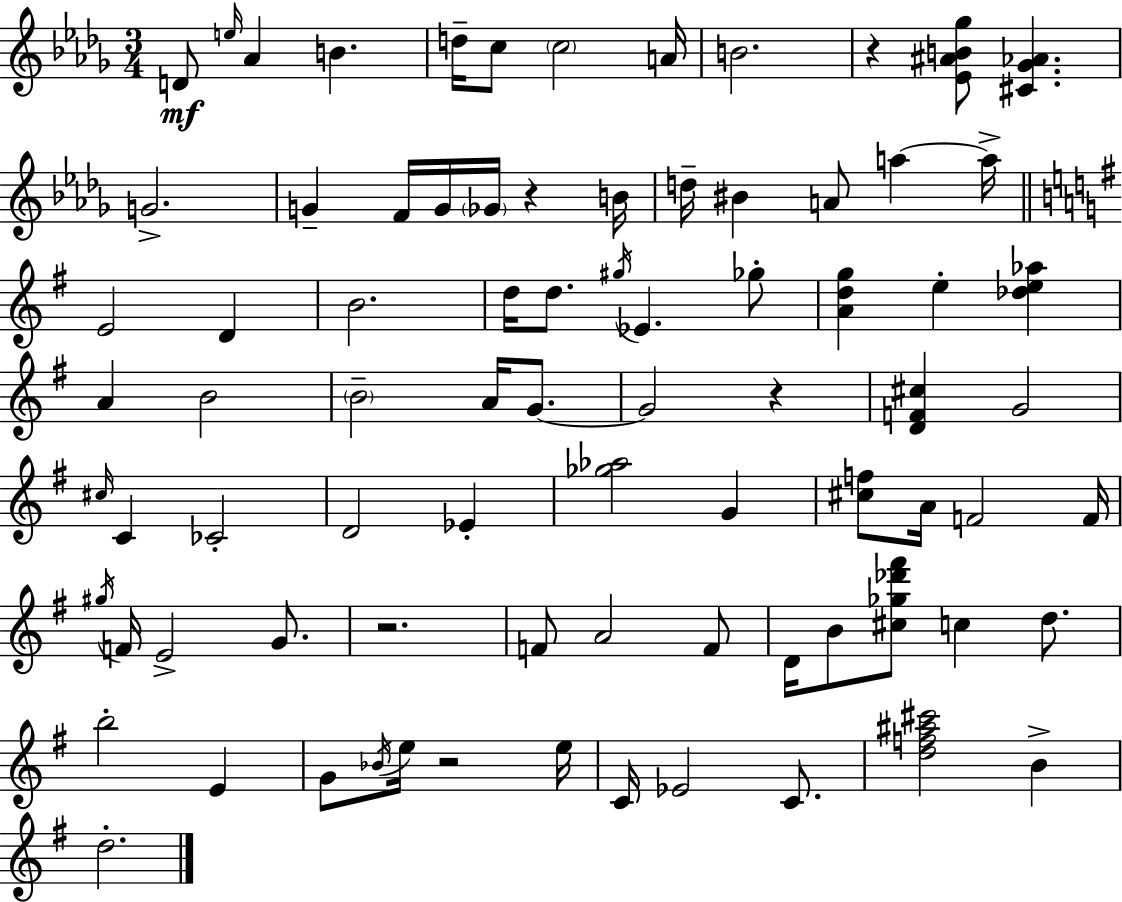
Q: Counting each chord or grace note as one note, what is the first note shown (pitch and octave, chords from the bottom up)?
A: D4